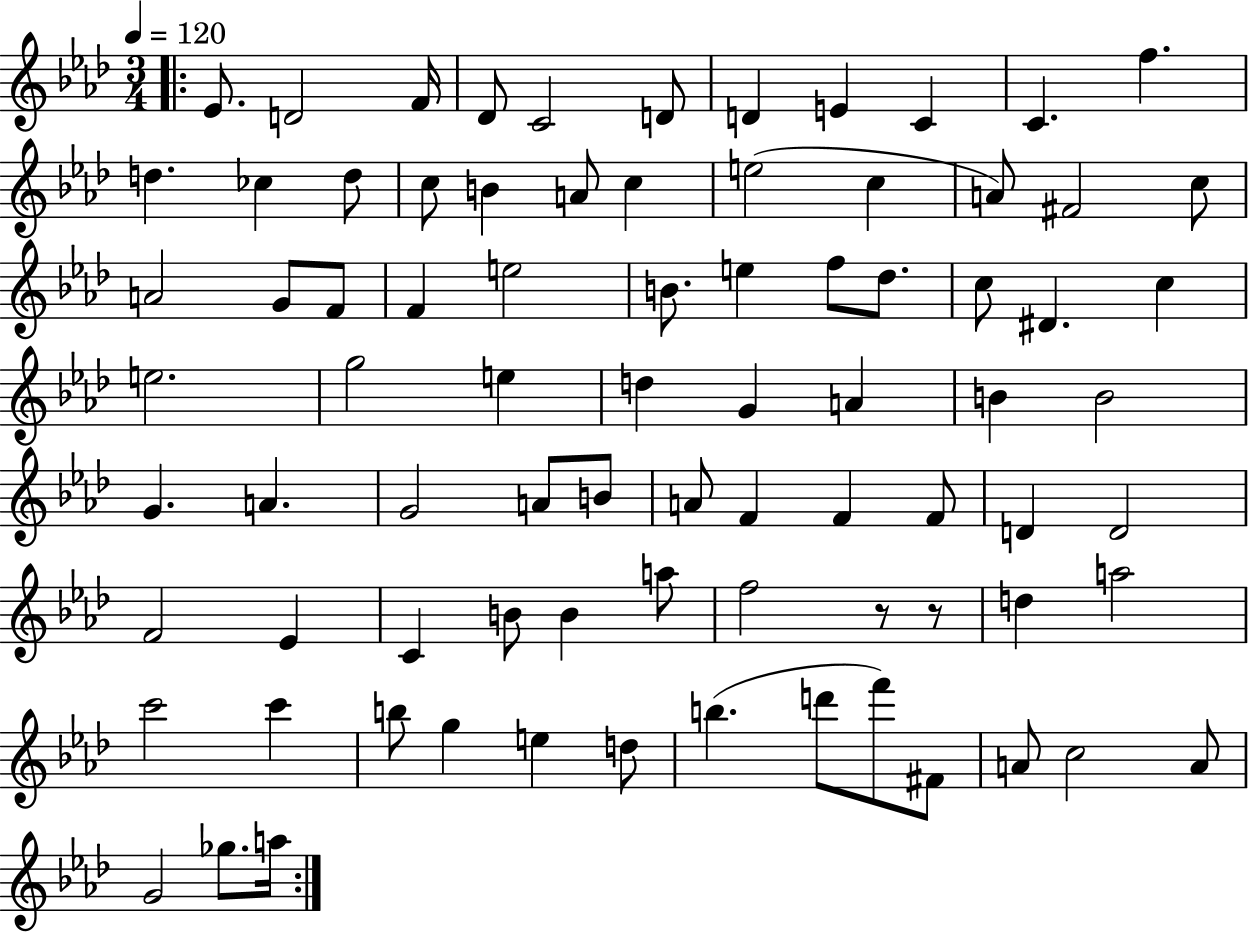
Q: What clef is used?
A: treble